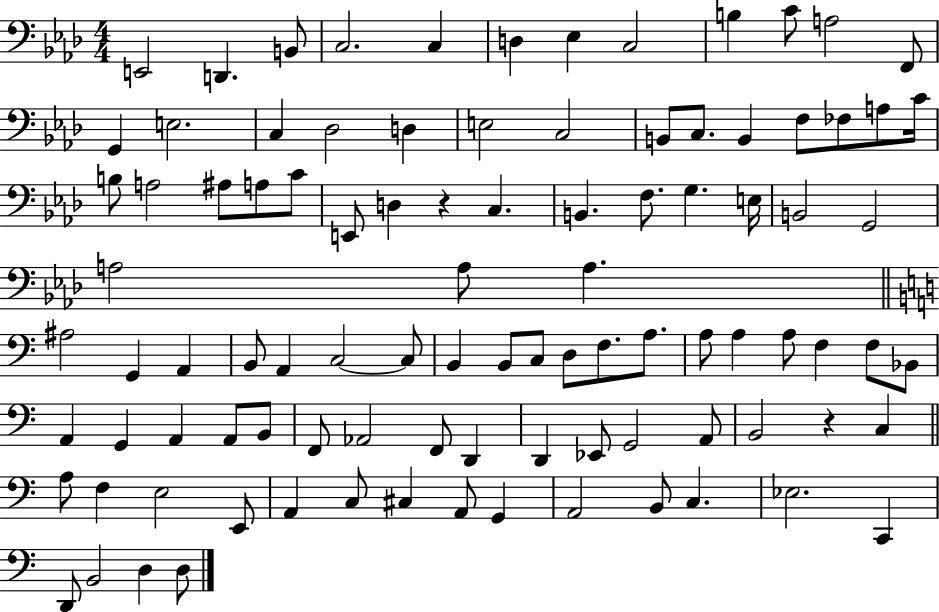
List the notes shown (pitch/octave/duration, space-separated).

E2/h D2/q. B2/e C3/h. C3/q D3/q Eb3/q C3/h B3/q C4/e A3/h F2/e G2/q E3/h. C3/q Db3/h D3/q E3/h C3/h B2/e C3/e. B2/q F3/e Fb3/e A3/e C4/s B3/e A3/h A#3/e A3/e C4/e E2/e D3/q R/q C3/q. B2/q. F3/e. G3/q. E3/s B2/h G2/h A3/h A3/e A3/q. A#3/h G2/q A2/q B2/e A2/q C3/h C3/e B2/q B2/e C3/e D3/e F3/e. A3/e. A3/e A3/q A3/e F3/q F3/e Bb2/e A2/q G2/q A2/q A2/e B2/e F2/e Ab2/h F2/e D2/q D2/q Eb2/e G2/h A2/e B2/h R/q C3/q A3/e F3/q E3/h E2/e A2/q C3/e C#3/q A2/e G2/q A2/h B2/e C3/q. Eb3/h. C2/q D2/e B2/h D3/q D3/e